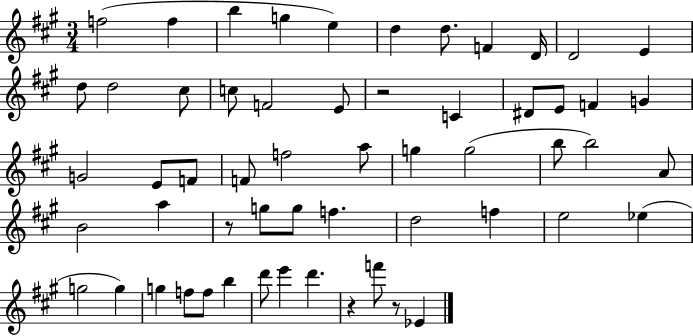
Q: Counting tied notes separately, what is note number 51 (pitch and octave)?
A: D6